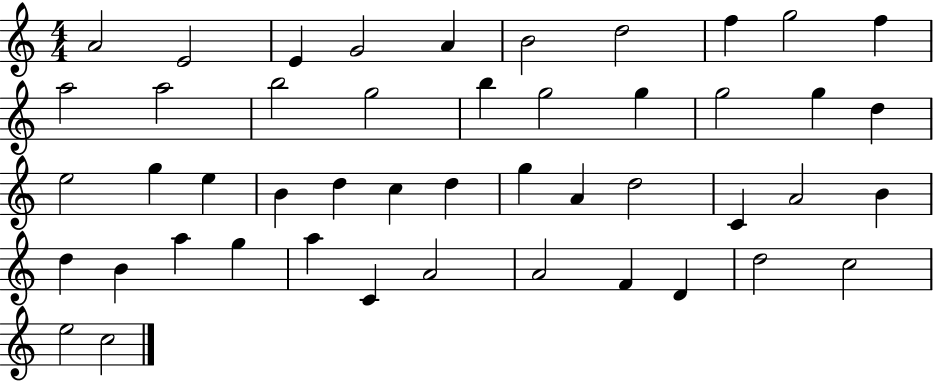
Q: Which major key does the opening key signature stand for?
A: C major